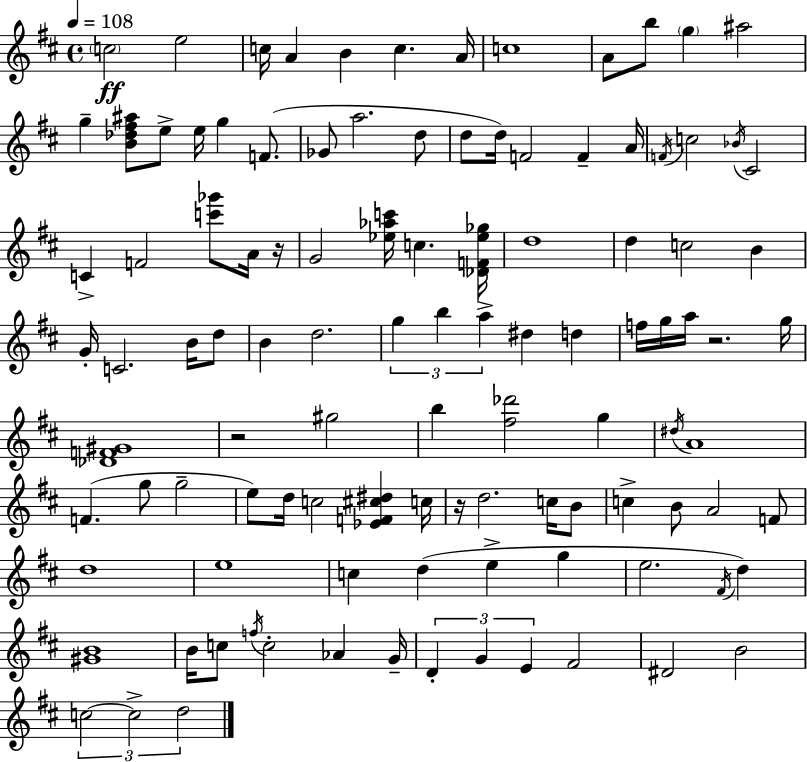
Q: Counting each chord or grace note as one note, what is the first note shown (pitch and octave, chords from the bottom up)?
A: C5